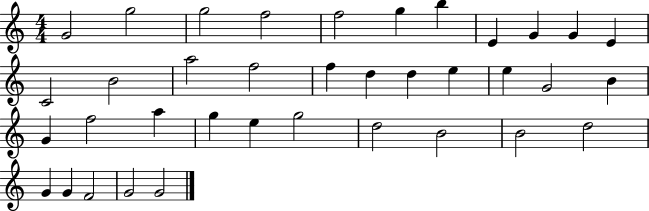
{
  \clef treble
  \numericTimeSignature
  \time 4/4
  \key c \major
  g'2 g''2 | g''2 f''2 | f''2 g''4 b''4 | e'4 g'4 g'4 e'4 | \break c'2 b'2 | a''2 f''2 | f''4 d''4 d''4 e''4 | e''4 g'2 b'4 | \break g'4 f''2 a''4 | g''4 e''4 g''2 | d''2 b'2 | b'2 d''2 | \break g'4 g'4 f'2 | g'2 g'2 | \bar "|."
}